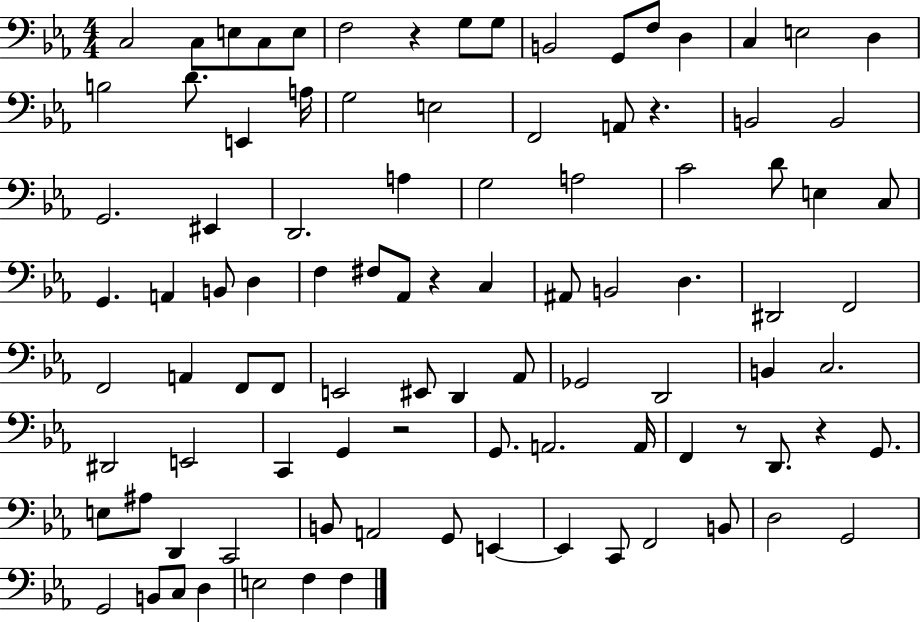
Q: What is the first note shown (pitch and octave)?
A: C3